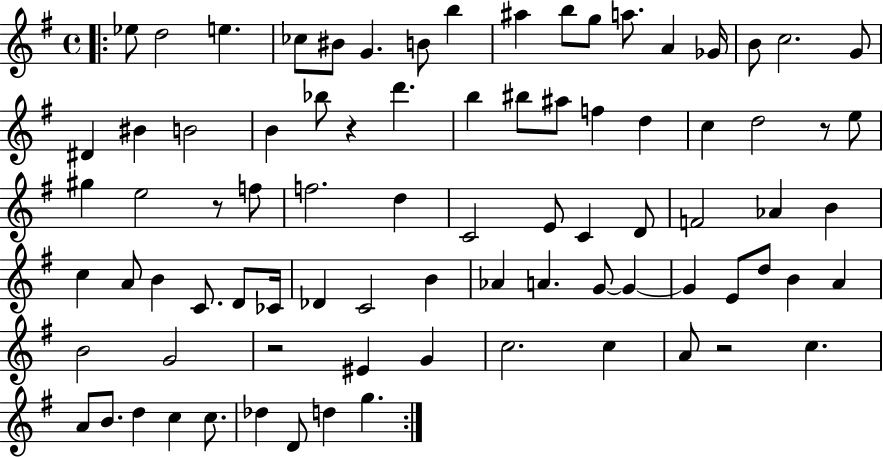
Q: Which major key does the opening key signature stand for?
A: G major